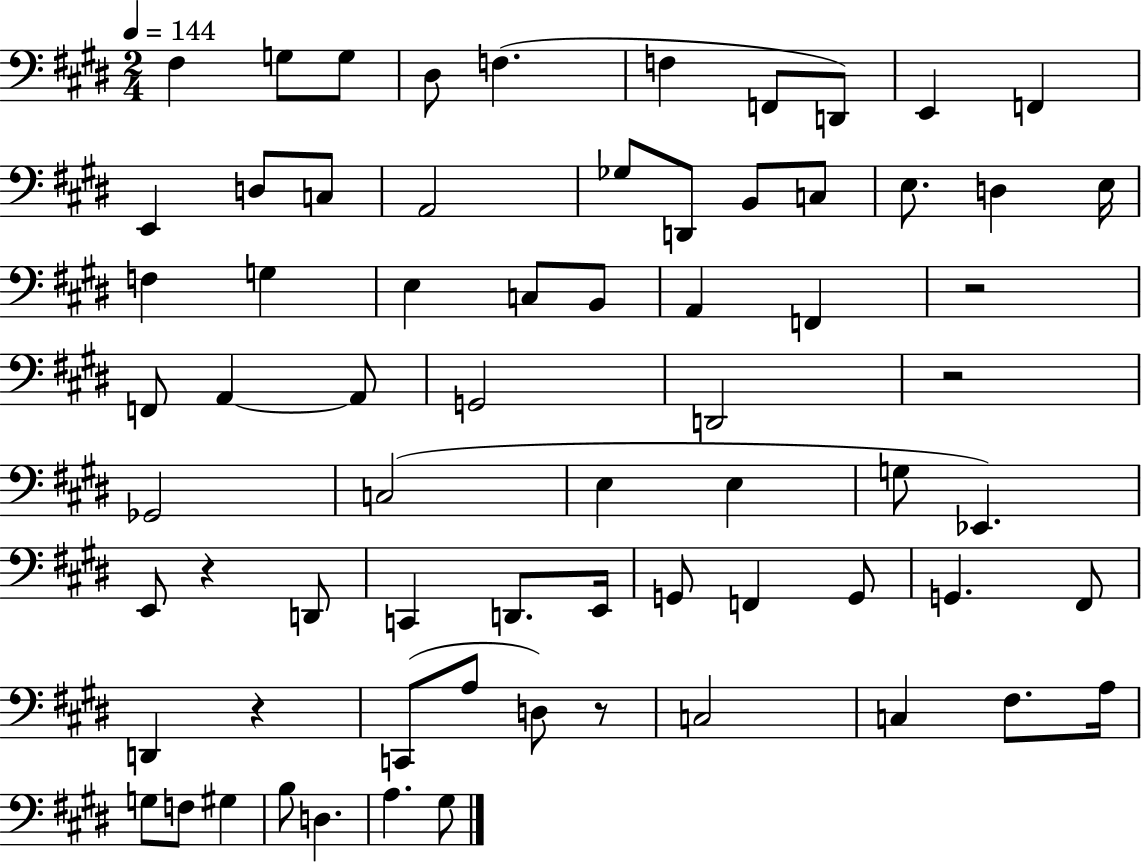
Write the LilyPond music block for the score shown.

{
  \clef bass
  \numericTimeSignature
  \time 2/4
  \key e \major
  \tempo 4 = 144
  fis4 g8 g8 | dis8 f4.( | f4 f,8 d,8) | e,4 f,4 | \break e,4 d8 c8 | a,2 | ges8 d,8 b,8 c8 | e8. d4 e16 | \break f4 g4 | e4 c8 b,8 | a,4 f,4 | r2 | \break f,8 a,4~ a,8 | g,2 | d,2 | r2 | \break ges,2 | c2( | e4 e4 | g8 ees,4.) | \break e,8 r4 d,8 | c,4 d,8. e,16 | g,8 f,4 g,8 | g,4. fis,8 | \break d,4 r4 | c,8( a8 d8) r8 | c2 | c4 fis8. a16 | \break g8 f8 gis4 | b8 d4. | a4. gis8 | \bar "|."
}